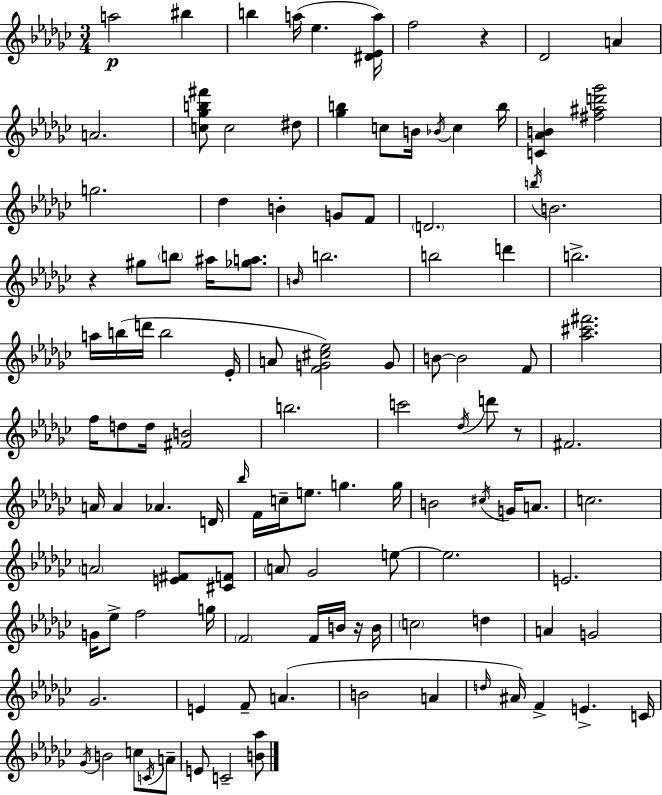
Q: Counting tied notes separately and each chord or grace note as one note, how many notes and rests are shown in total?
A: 117